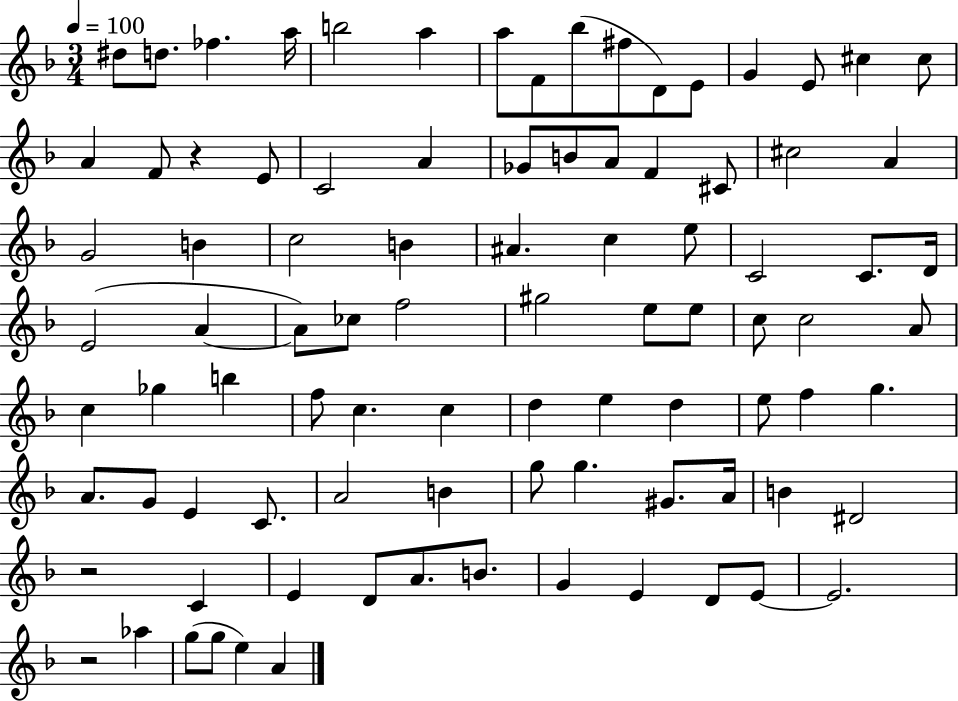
{
  \clef treble
  \numericTimeSignature
  \time 3/4
  \key f \major
  \tempo 4 = 100
  dis''8 d''8. fes''4. a''16 | b''2 a''4 | a''8 f'8 bes''8( fis''8 d'8) e'8 | g'4 e'8 cis''4 cis''8 | \break a'4 f'8 r4 e'8 | c'2 a'4 | ges'8 b'8 a'8 f'4 cis'8 | cis''2 a'4 | \break g'2 b'4 | c''2 b'4 | ais'4. c''4 e''8 | c'2 c'8. d'16 | \break e'2( a'4~ | a'8) ces''8 f''2 | gis''2 e''8 e''8 | c''8 c''2 a'8 | \break c''4 ges''4 b''4 | f''8 c''4. c''4 | d''4 e''4 d''4 | e''8 f''4 g''4. | \break a'8. g'8 e'4 c'8. | a'2 b'4 | g''8 g''4. gis'8. a'16 | b'4 dis'2 | \break r2 c'4 | e'4 d'8 a'8. b'8. | g'4 e'4 d'8 e'8~ | e'2. | \break r2 aes''4 | g''8( g''8 e''4) a'4 | \bar "|."
}